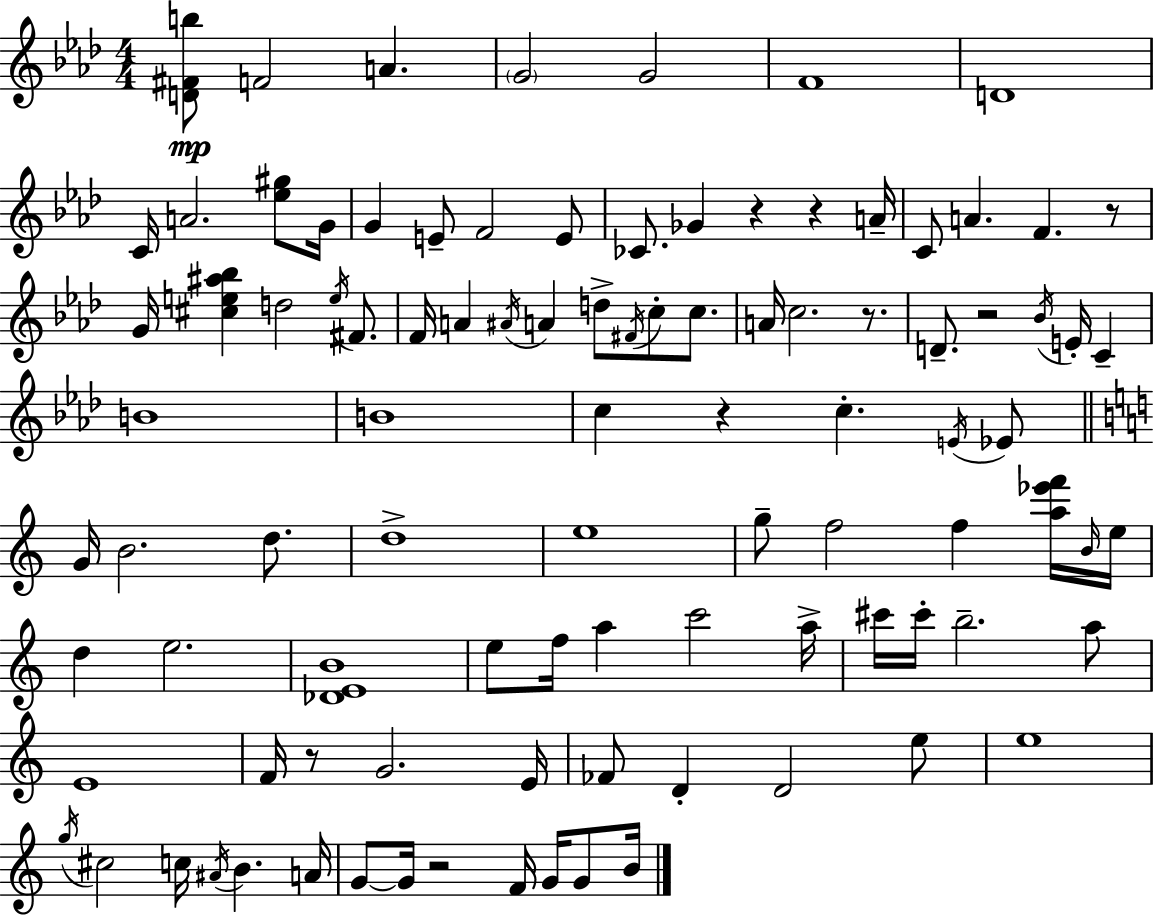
{
  \clef treble
  \numericTimeSignature
  \time 4/4
  \key f \minor
  <d' fis' b''>8\mp f'2 a'4. | \parenthesize g'2 g'2 | f'1 | d'1 | \break c'16 a'2. <ees'' gis''>8 g'16 | g'4 e'8-- f'2 e'8 | ces'8. ges'4 r4 r4 a'16-- | c'8 a'4. f'4. r8 | \break g'16 <cis'' e'' ais'' bes''>4 d''2 \acciaccatura { e''16 } fis'8. | f'16 a'4 \acciaccatura { ais'16 } a'4 d''8-> \acciaccatura { fis'16 } c''8-. c''8. | a'16 c''2. r8. | d'8.-- r2 \acciaccatura { bes'16 } e'16-. c'4-- | \break b'1 | b'1 | c''4 r4 c''4.-. \acciaccatura { e'16 } ees'8 | \bar "||" \break \key c \major g'16 b'2. d''8. | d''1-> | e''1 | g''8-- f''2 f''4 <a'' ees''' f'''>16 \grace { b'16 } e''16 | \break d''4 e''2. | <des' e' b'>1 | e''8 f''16 a''4 c'''2 a''16-> | cis'''16 cis'''16-. b''2.-- a''8 | \break e'1 | f'16 r8 g'2. e'16 | fes'8 d'4-. d'2 e''8 | e''1 | \break \acciaccatura { g''16 } cis''2 c''16 \acciaccatura { ais'16 } b'4. a'16 | g'8~ g'16 r2 f'16 g'16 g'8 b'16 | \bar "|."
}